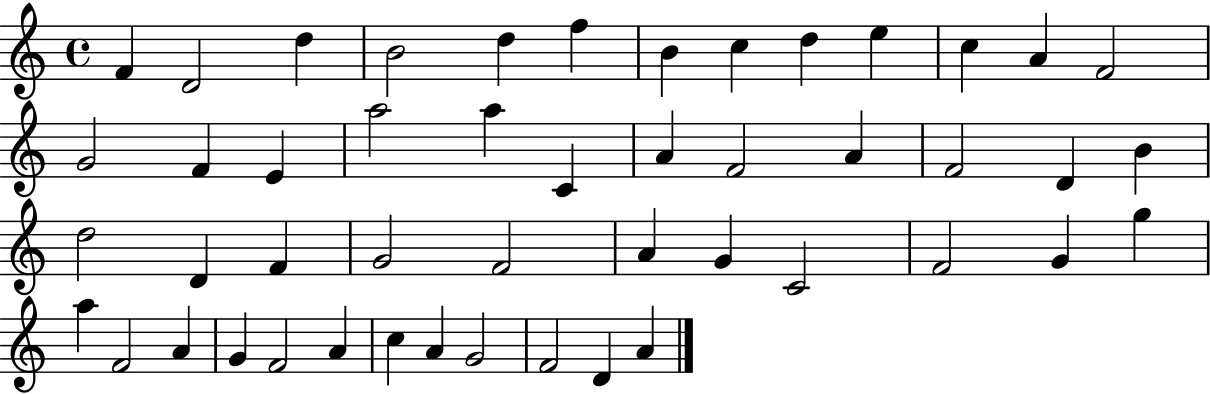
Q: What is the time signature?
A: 4/4